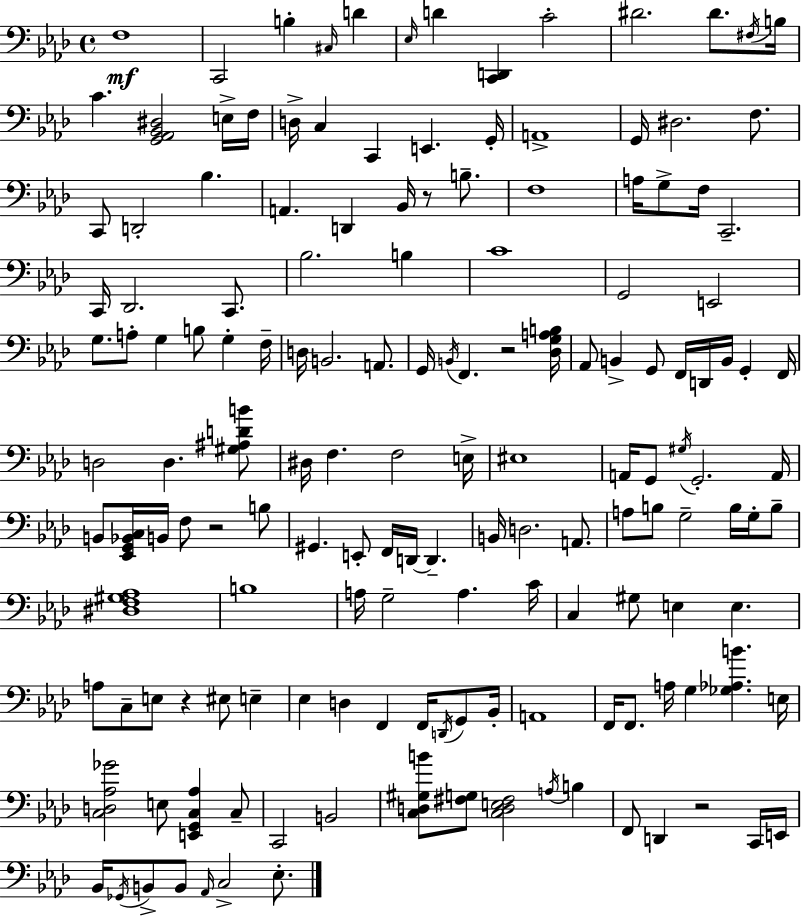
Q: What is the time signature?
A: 4/4